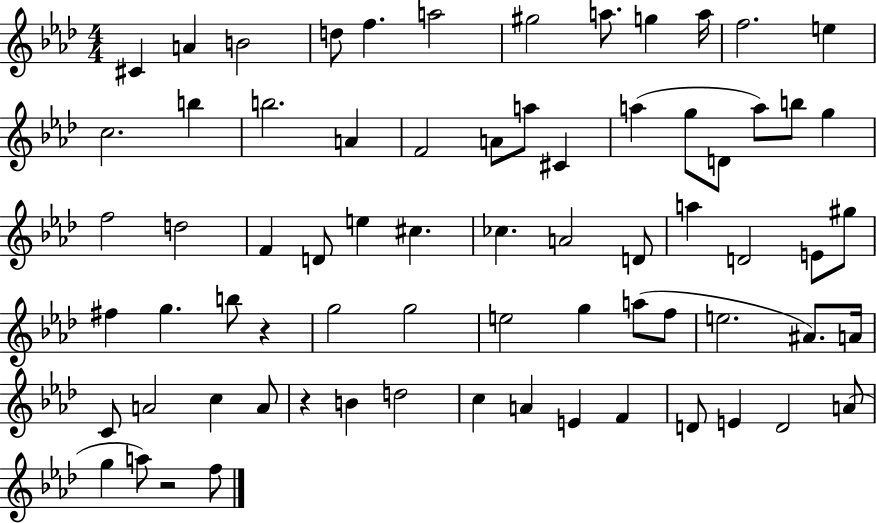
C#4/q A4/q B4/h D5/e F5/q. A5/h G#5/h A5/e. G5/q A5/s F5/h. E5/q C5/h. B5/q B5/h. A4/q F4/h A4/e A5/e C#4/q A5/q G5/e D4/e A5/e B5/e G5/q F5/h D5/h F4/q D4/e E5/q C#5/q. Cb5/q. A4/h D4/e A5/q D4/h E4/e G#5/e F#5/q G5/q. B5/e R/q G5/h G5/h E5/h G5/q A5/e F5/e E5/h. A#4/e. A4/s C4/e A4/h C5/q A4/e R/q B4/q D5/h C5/q A4/q E4/q F4/q D4/e E4/q D4/h A4/e G5/q A5/e R/h F5/e